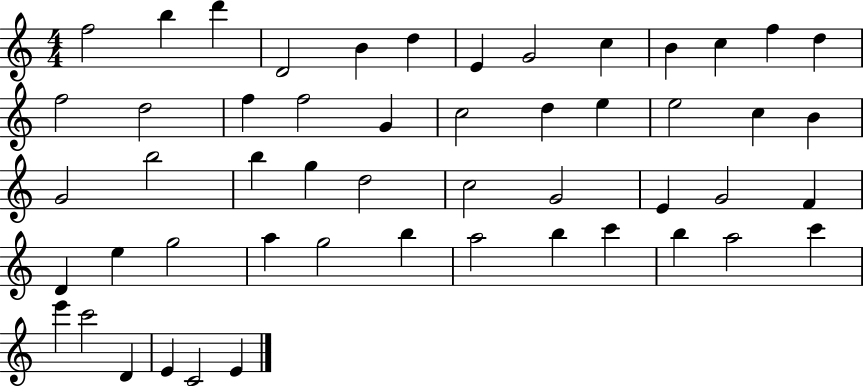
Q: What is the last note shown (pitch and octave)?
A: E4